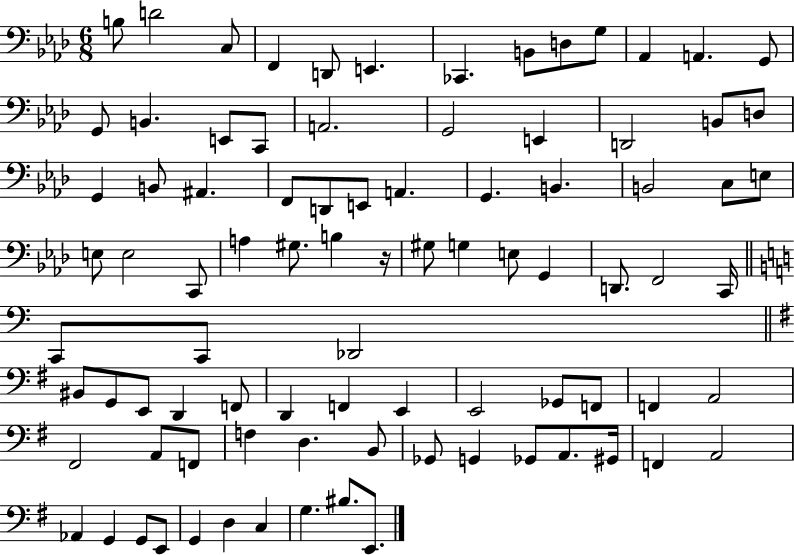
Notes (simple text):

B3/e D4/h C3/e F2/q D2/e E2/q. Cb2/q. B2/e D3/e G3/e Ab2/q A2/q. G2/e G2/e B2/q. E2/e C2/e A2/h. G2/h E2/q D2/h B2/e D3/e G2/q B2/e A#2/q. F2/e D2/e E2/e A2/q. G2/q. B2/q. B2/h C3/e E3/e E3/e E3/h C2/e A3/q G#3/e. B3/q R/s G#3/e G3/q E3/e G2/q D2/e. F2/h C2/s C2/e C2/e Db2/h B#2/e G2/e E2/e D2/q F2/e D2/q F2/q E2/q E2/h Gb2/e F2/e F2/q A2/h F#2/h A2/e F2/e F3/q D3/q. B2/e Gb2/e G2/q Gb2/e A2/e. G#2/s F2/q A2/h Ab2/q G2/q G2/e E2/e G2/q D3/q C3/q G3/q. B#3/e. E2/e.